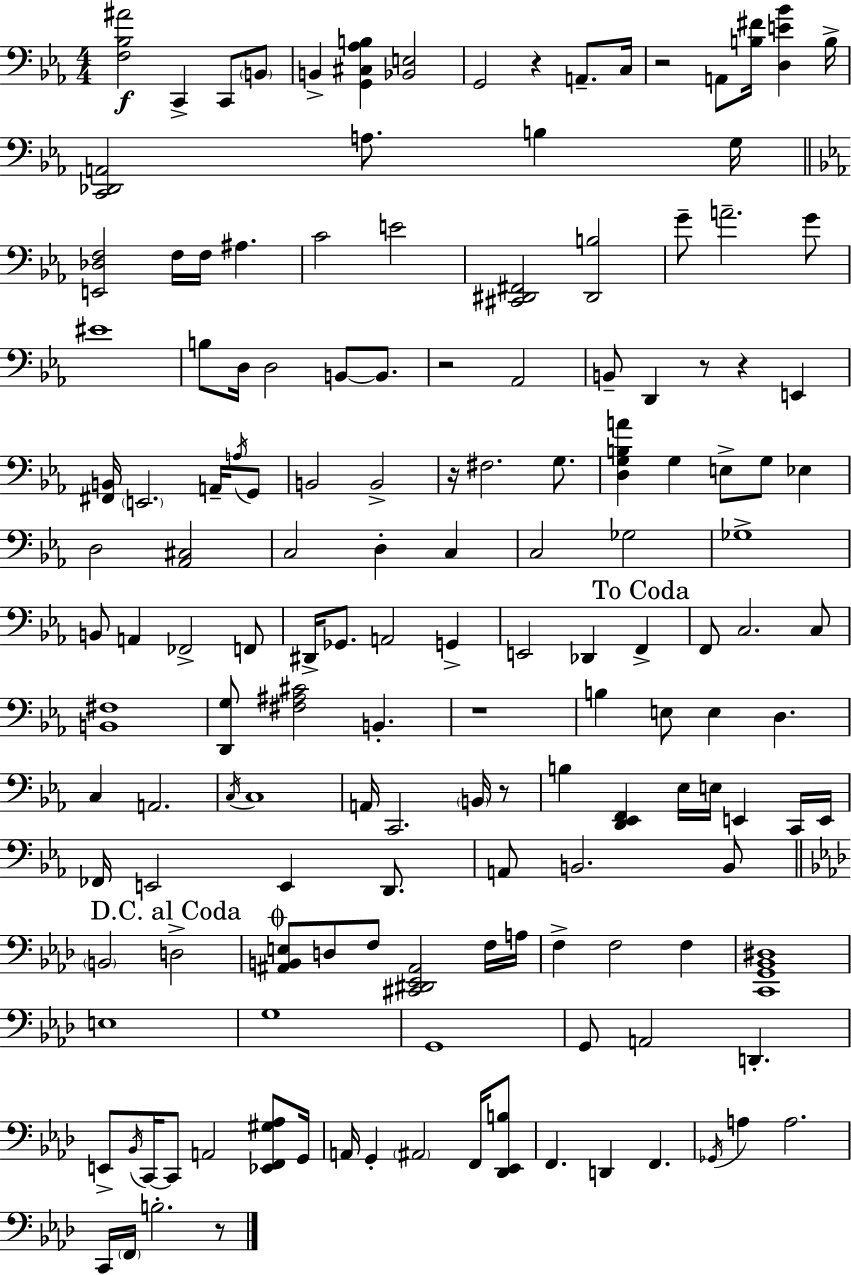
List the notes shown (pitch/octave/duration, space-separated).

[F3,Bb3,A#4]/h C2/q C2/e B2/e B2/q [G2,C#3,Ab3,B3]/q [Bb2,E3]/h G2/h R/q A2/e. C3/s R/h A2/e [B3,F#4]/s [D3,E4,Bb4]/q B3/s [C2,Db2,A2]/h A3/e. B3/q G3/s [E2,Db3,F3]/h F3/s F3/s A#3/q. C4/h E4/h [C#2,D#2,F#2]/h [D#2,B3]/h G4/e A4/h. G4/e E#4/w B3/e D3/s D3/h B2/e B2/e. R/h Ab2/h B2/e D2/q R/e R/q E2/q [F#2,B2]/s E2/h. A2/s {A3/s} G2/e B2/h B2/h R/s F#3/h. G3/e. [D3,G3,B3,A4]/q G3/q E3/e G3/e Eb3/q D3/h [Ab2,C#3]/h C3/h D3/q C3/q C3/h Gb3/h Gb3/w B2/e A2/q Fb2/h F2/e D#2/s Gb2/e. A2/h G2/q E2/h Db2/q F2/q F2/e C3/h. C3/e [B2,F#3]/w [D2,G3]/e [F#3,A#3,C#4]/h B2/q. R/w B3/q E3/e E3/q D3/q. C3/q A2/h. {C3/s} C3/w A2/s C2/h. B2/s R/e B3/q [D2,Eb2,F2]/q Eb3/s E3/s E2/q C2/s E2/s Fb2/s E2/h E2/q D2/e. A2/e B2/h. B2/e B2/h D3/h [A#2,B2,E3]/e D3/e F3/e [C#2,D#2,Eb2,A#2]/h F3/s A3/s F3/q F3/h F3/q [C2,G2,Bb2,D#3]/w E3/w G3/w G2/w G2/e A2/h D2/q. E2/e {Bb2/s} C2/s C2/e A2/h [Eb2,F2,G#3,Ab3]/e G2/s A2/s G2/q A#2/h F2/s [Db2,Eb2,B3]/e F2/q. D2/q F2/q. {Gb2/s} A3/q A3/h. C2/s F2/s B3/h. R/e